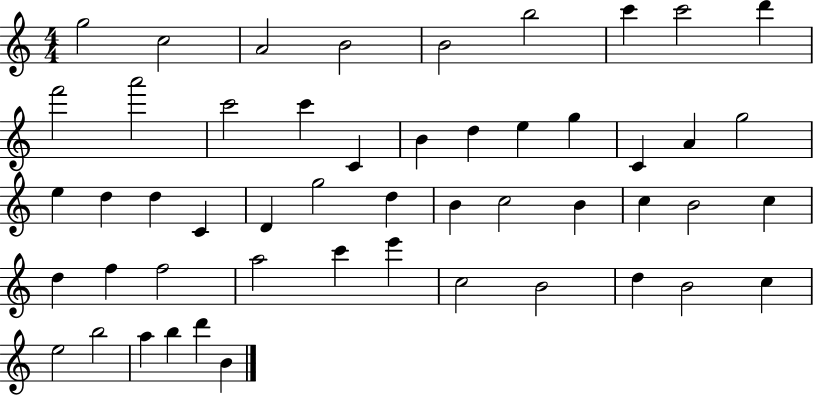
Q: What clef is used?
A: treble